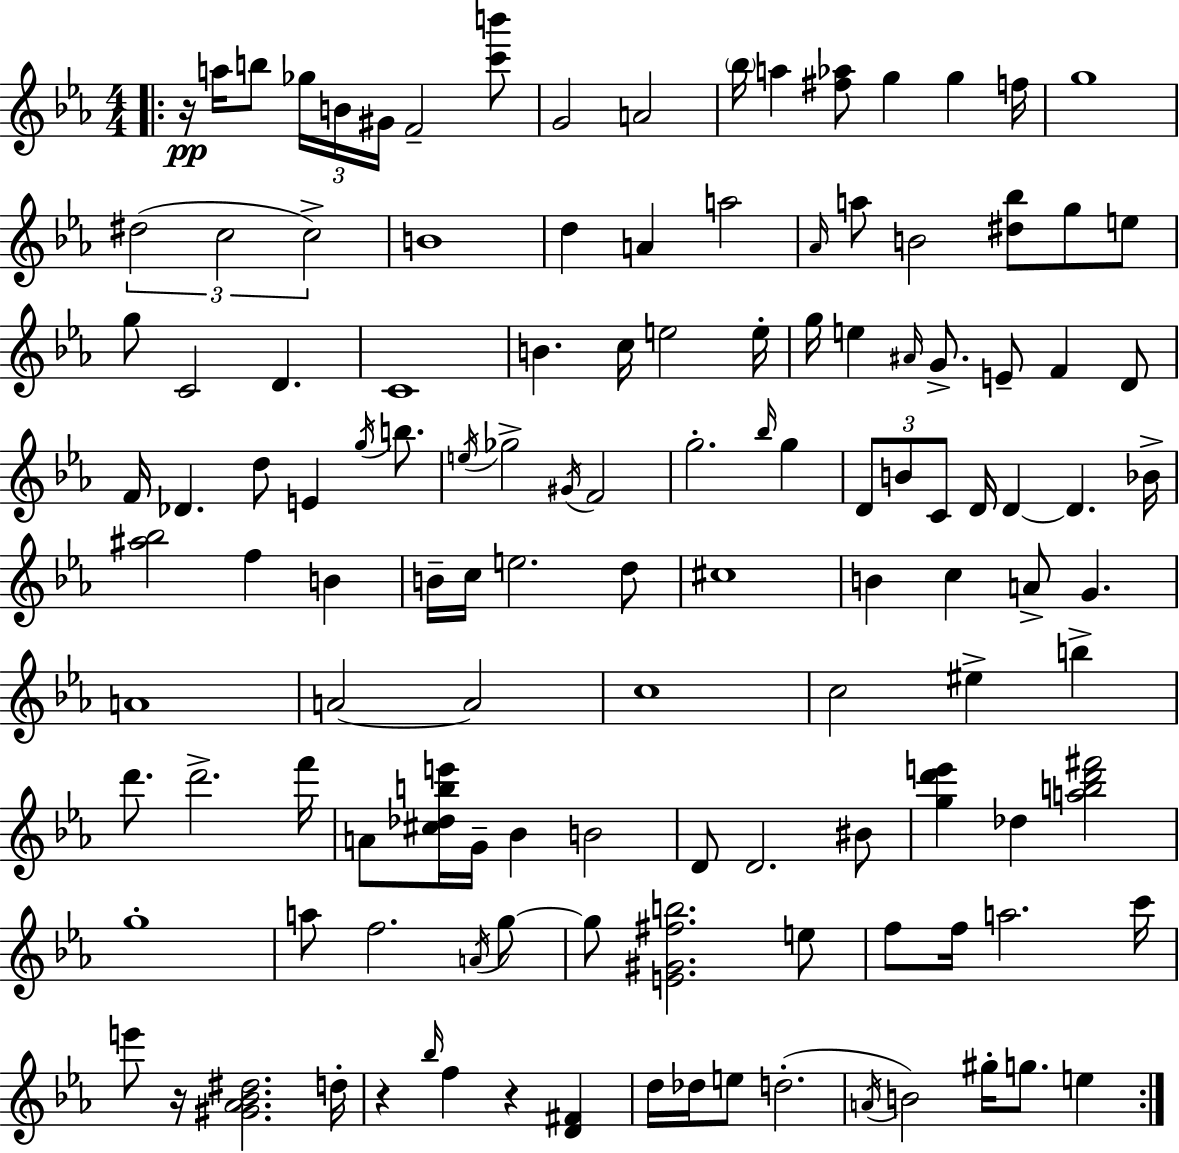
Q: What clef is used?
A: treble